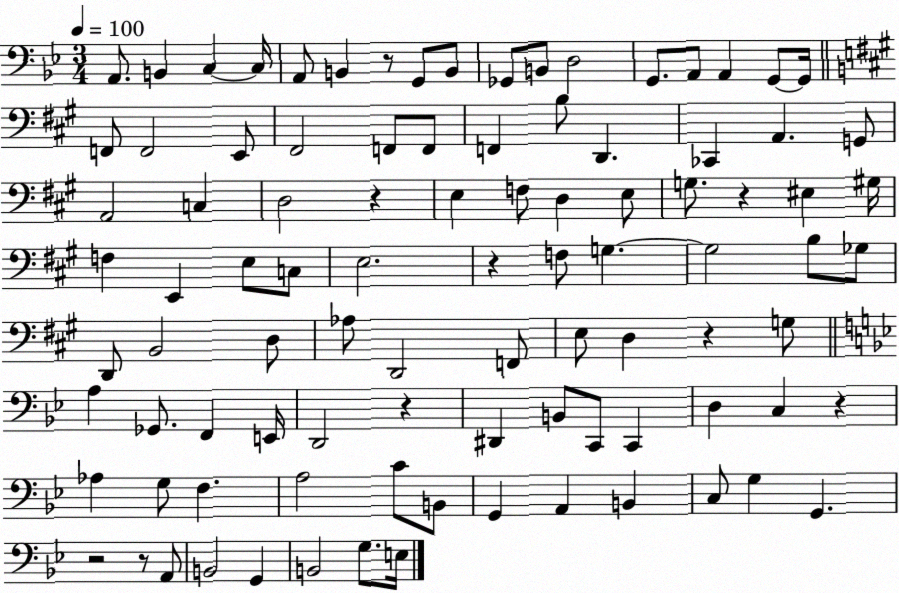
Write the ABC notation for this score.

X:1
T:
M:3/4
L:1/8
Q:1/4=100
K:Bb clef=bass
A,,3/2 =B,,2 C,2- C,/2 | A,, =B,,2 z G,, =B,, | _G,, =B,, D,4 | G,,3/2 A,, A,,2 G,,- G,,/2 ||
K:A clef=bass
=F,, =F,,4 E,, | F,,4 =F,, =F,, | =F,,2 B, D,,3 | _C,,2 A,,3 =G,, |
A,,4 =C,2 | D,4 z2 | E,2 =F, D,2 E, | =G,3/2 z2 ^E,2 ^G,/2 |
=F,2 E,,2 E, =C, | E,6 | z2 =F, =G,3- | =G,4 B, _G, |
D,, B,,4 D, | _A, D,,4 =F,, | E, D,2 z2 =G, ||
K:Bb clef=bass
A,2 _G,,3/2 F,,2 =E,,/2 | D,,4 z2 | ^D,,2 =B,, C,, C,,2 | D,2 C,2 z2 |
_A,2 G, F,3 | A,4 C =B,, | G,,2 A,,2 =B,,2 | C, G,2 G,,3 |
z4 z A,, | =B,,4 G,,2 | =B,,4 G,3/2 =E,/2 |]